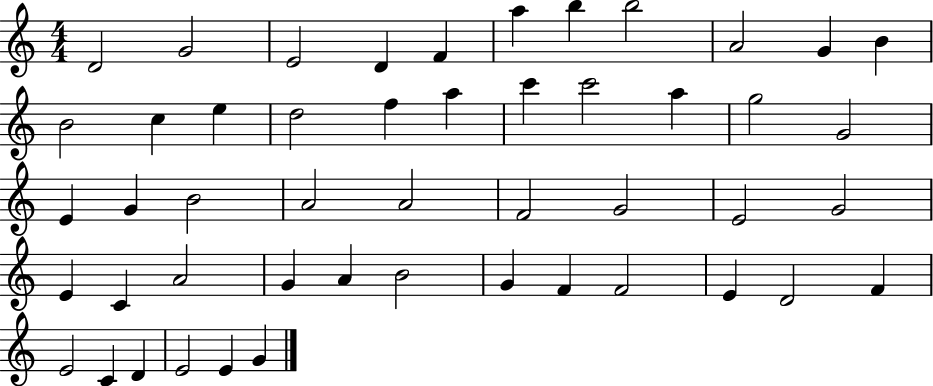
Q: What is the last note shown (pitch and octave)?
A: G4